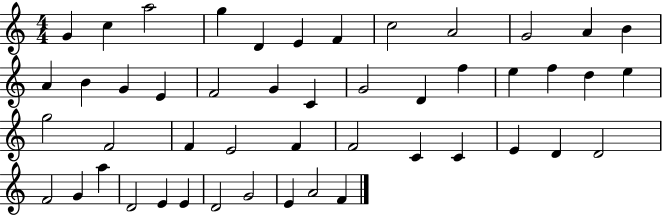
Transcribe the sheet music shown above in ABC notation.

X:1
T:
M:4/4
L:1/8
K:C
G2 c2 a4 | g2 D2 E2 F2 | c4 A4 | G4 A2 B2 |
A2 B2 G2 E2 | F4 G2 C2 | G4 D2 f2 | e2 f2 d2 e2 |
g4 F4 | F2 E4 F2 | F4 C2 C2 | E2 D2 D4 |
F4 G2 a2 | D4 E2 E2 | D4 G4 | E2 A4 F2 |]